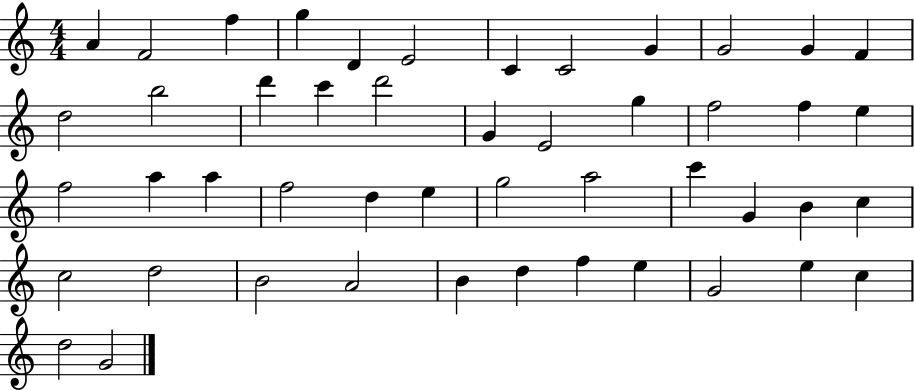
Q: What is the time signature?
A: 4/4